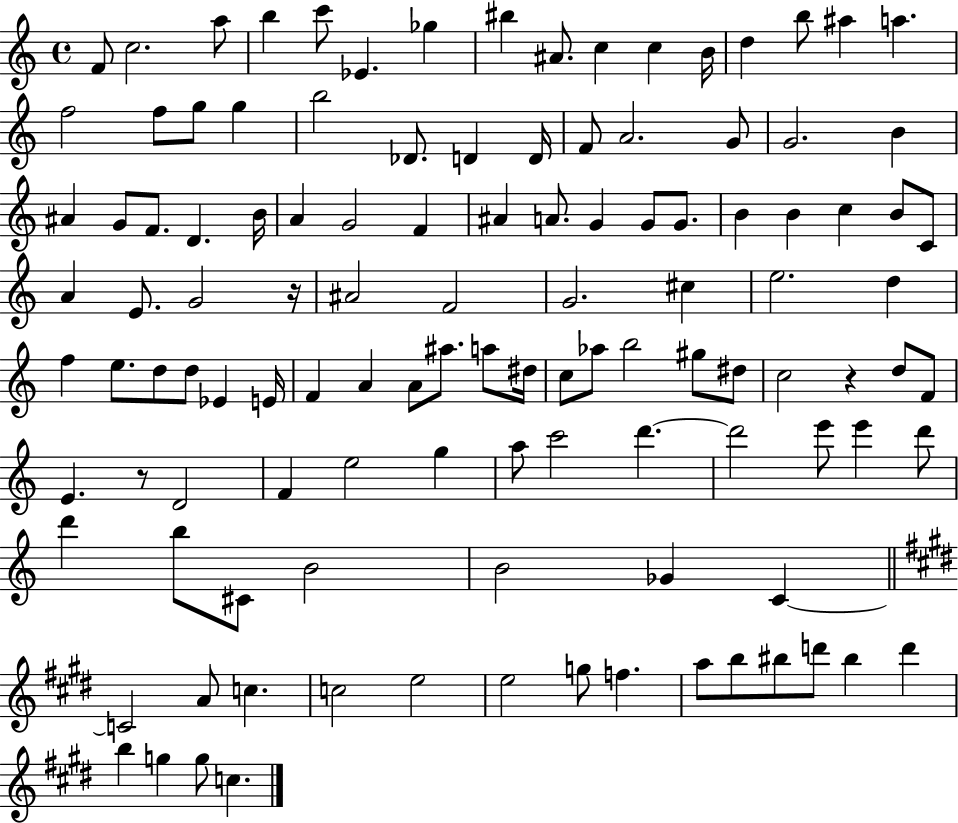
F4/e C5/h. A5/e B5/q C6/e Eb4/q. Gb5/q B#5/q A#4/e. C5/q C5/q B4/s D5/q B5/e A#5/q A5/q. F5/h F5/e G5/e G5/q B5/h Db4/e. D4/q D4/s F4/e A4/h. G4/e G4/h. B4/q A#4/q G4/e F4/e. D4/q. B4/s A4/q G4/h F4/q A#4/q A4/e. G4/q G4/e G4/e. B4/q B4/q C5/q B4/e C4/e A4/q E4/e. G4/h R/s A#4/h F4/h G4/h. C#5/q E5/h. D5/q F5/q E5/e. D5/e D5/e Eb4/q E4/s F4/q A4/q A4/e A#5/e. A5/e D#5/s C5/e Ab5/e B5/h G#5/e D#5/e C5/h R/q D5/e F4/e E4/q. R/e D4/h F4/q E5/h G5/q A5/e C6/h D6/q. D6/h E6/e E6/q D6/e D6/q B5/e C#4/e B4/h B4/h Gb4/q C4/q C4/h A4/e C5/q. C5/h E5/h E5/h G5/e F5/q. A5/e B5/e B#5/e D6/e B#5/q D6/q B5/q G5/q G5/e C5/q.